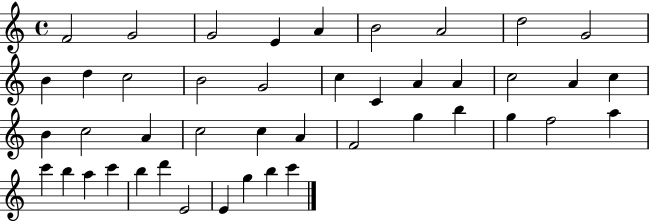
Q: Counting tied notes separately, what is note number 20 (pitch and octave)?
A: A4